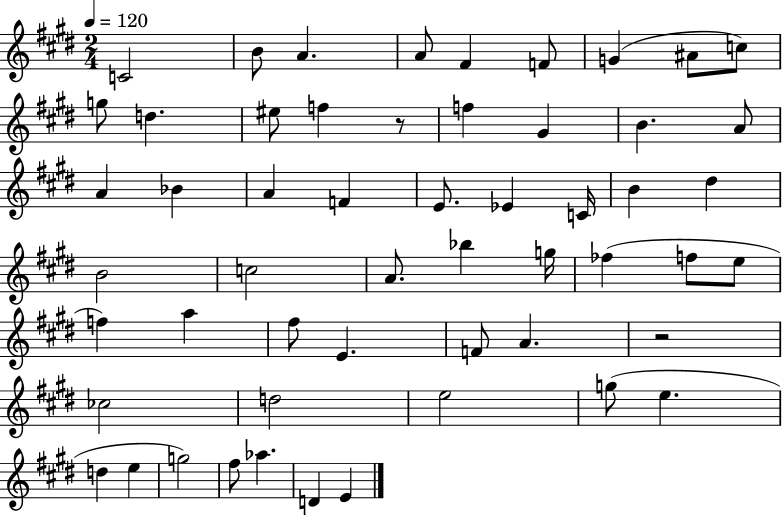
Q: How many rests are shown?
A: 2